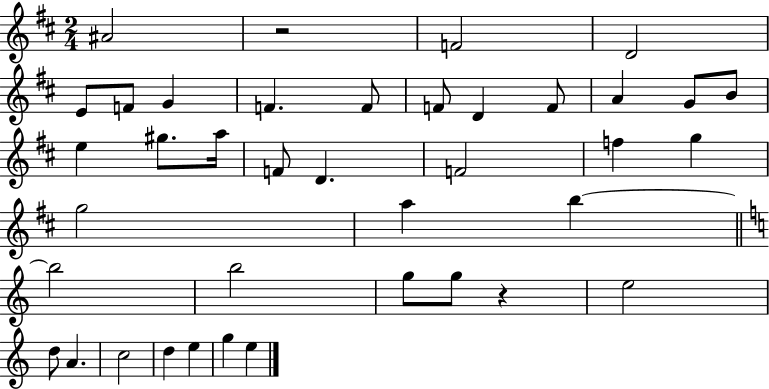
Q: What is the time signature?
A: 2/4